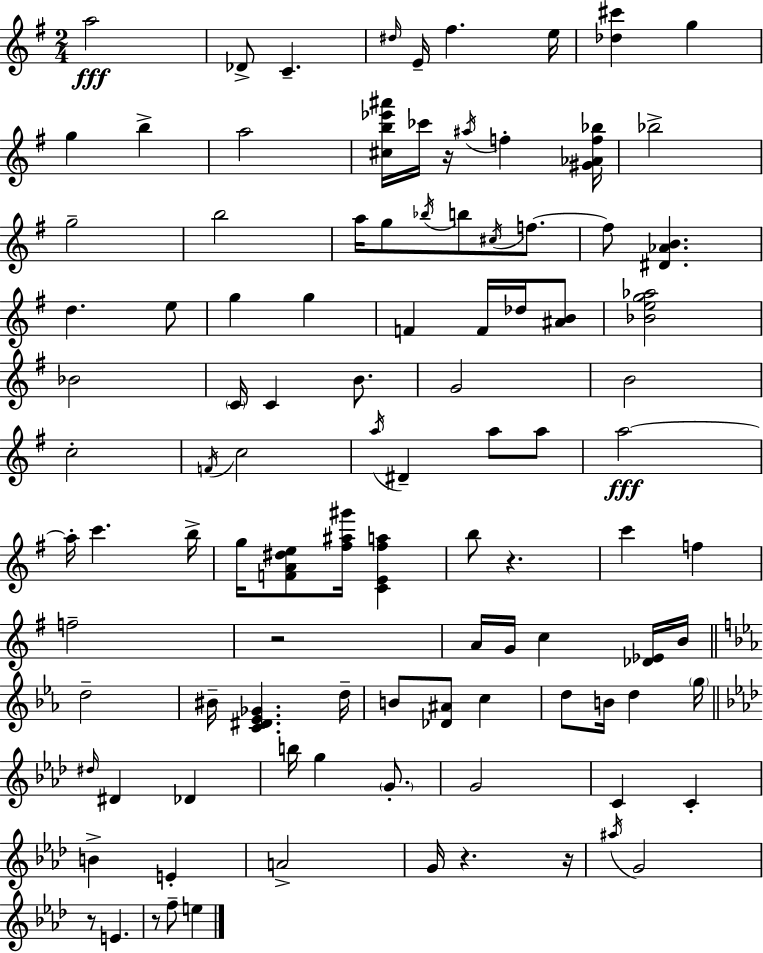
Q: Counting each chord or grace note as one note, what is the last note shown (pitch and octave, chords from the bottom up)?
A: E5